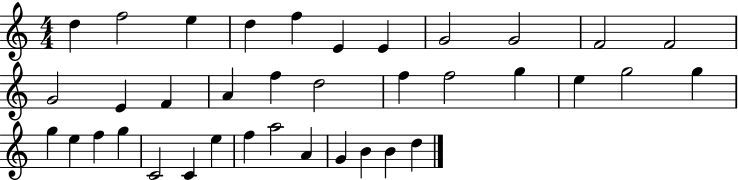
{
  \clef treble
  \numericTimeSignature
  \time 4/4
  \key c \major
  d''4 f''2 e''4 | d''4 f''4 e'4 e'4 | g'2 g'2 | f'2 f'2 | \break g'2 e'4 f'4 | a'4 f''4 d''2 | f''4 f''2 g''4 | e''4 g''2 g''4 | \break g''4 e''4 f''4 g''4 | c'2 c'4 e''4 | f''4 a''2 a'4 | g'4 b'4 b'4 d''4 | \break \bar "|."
}